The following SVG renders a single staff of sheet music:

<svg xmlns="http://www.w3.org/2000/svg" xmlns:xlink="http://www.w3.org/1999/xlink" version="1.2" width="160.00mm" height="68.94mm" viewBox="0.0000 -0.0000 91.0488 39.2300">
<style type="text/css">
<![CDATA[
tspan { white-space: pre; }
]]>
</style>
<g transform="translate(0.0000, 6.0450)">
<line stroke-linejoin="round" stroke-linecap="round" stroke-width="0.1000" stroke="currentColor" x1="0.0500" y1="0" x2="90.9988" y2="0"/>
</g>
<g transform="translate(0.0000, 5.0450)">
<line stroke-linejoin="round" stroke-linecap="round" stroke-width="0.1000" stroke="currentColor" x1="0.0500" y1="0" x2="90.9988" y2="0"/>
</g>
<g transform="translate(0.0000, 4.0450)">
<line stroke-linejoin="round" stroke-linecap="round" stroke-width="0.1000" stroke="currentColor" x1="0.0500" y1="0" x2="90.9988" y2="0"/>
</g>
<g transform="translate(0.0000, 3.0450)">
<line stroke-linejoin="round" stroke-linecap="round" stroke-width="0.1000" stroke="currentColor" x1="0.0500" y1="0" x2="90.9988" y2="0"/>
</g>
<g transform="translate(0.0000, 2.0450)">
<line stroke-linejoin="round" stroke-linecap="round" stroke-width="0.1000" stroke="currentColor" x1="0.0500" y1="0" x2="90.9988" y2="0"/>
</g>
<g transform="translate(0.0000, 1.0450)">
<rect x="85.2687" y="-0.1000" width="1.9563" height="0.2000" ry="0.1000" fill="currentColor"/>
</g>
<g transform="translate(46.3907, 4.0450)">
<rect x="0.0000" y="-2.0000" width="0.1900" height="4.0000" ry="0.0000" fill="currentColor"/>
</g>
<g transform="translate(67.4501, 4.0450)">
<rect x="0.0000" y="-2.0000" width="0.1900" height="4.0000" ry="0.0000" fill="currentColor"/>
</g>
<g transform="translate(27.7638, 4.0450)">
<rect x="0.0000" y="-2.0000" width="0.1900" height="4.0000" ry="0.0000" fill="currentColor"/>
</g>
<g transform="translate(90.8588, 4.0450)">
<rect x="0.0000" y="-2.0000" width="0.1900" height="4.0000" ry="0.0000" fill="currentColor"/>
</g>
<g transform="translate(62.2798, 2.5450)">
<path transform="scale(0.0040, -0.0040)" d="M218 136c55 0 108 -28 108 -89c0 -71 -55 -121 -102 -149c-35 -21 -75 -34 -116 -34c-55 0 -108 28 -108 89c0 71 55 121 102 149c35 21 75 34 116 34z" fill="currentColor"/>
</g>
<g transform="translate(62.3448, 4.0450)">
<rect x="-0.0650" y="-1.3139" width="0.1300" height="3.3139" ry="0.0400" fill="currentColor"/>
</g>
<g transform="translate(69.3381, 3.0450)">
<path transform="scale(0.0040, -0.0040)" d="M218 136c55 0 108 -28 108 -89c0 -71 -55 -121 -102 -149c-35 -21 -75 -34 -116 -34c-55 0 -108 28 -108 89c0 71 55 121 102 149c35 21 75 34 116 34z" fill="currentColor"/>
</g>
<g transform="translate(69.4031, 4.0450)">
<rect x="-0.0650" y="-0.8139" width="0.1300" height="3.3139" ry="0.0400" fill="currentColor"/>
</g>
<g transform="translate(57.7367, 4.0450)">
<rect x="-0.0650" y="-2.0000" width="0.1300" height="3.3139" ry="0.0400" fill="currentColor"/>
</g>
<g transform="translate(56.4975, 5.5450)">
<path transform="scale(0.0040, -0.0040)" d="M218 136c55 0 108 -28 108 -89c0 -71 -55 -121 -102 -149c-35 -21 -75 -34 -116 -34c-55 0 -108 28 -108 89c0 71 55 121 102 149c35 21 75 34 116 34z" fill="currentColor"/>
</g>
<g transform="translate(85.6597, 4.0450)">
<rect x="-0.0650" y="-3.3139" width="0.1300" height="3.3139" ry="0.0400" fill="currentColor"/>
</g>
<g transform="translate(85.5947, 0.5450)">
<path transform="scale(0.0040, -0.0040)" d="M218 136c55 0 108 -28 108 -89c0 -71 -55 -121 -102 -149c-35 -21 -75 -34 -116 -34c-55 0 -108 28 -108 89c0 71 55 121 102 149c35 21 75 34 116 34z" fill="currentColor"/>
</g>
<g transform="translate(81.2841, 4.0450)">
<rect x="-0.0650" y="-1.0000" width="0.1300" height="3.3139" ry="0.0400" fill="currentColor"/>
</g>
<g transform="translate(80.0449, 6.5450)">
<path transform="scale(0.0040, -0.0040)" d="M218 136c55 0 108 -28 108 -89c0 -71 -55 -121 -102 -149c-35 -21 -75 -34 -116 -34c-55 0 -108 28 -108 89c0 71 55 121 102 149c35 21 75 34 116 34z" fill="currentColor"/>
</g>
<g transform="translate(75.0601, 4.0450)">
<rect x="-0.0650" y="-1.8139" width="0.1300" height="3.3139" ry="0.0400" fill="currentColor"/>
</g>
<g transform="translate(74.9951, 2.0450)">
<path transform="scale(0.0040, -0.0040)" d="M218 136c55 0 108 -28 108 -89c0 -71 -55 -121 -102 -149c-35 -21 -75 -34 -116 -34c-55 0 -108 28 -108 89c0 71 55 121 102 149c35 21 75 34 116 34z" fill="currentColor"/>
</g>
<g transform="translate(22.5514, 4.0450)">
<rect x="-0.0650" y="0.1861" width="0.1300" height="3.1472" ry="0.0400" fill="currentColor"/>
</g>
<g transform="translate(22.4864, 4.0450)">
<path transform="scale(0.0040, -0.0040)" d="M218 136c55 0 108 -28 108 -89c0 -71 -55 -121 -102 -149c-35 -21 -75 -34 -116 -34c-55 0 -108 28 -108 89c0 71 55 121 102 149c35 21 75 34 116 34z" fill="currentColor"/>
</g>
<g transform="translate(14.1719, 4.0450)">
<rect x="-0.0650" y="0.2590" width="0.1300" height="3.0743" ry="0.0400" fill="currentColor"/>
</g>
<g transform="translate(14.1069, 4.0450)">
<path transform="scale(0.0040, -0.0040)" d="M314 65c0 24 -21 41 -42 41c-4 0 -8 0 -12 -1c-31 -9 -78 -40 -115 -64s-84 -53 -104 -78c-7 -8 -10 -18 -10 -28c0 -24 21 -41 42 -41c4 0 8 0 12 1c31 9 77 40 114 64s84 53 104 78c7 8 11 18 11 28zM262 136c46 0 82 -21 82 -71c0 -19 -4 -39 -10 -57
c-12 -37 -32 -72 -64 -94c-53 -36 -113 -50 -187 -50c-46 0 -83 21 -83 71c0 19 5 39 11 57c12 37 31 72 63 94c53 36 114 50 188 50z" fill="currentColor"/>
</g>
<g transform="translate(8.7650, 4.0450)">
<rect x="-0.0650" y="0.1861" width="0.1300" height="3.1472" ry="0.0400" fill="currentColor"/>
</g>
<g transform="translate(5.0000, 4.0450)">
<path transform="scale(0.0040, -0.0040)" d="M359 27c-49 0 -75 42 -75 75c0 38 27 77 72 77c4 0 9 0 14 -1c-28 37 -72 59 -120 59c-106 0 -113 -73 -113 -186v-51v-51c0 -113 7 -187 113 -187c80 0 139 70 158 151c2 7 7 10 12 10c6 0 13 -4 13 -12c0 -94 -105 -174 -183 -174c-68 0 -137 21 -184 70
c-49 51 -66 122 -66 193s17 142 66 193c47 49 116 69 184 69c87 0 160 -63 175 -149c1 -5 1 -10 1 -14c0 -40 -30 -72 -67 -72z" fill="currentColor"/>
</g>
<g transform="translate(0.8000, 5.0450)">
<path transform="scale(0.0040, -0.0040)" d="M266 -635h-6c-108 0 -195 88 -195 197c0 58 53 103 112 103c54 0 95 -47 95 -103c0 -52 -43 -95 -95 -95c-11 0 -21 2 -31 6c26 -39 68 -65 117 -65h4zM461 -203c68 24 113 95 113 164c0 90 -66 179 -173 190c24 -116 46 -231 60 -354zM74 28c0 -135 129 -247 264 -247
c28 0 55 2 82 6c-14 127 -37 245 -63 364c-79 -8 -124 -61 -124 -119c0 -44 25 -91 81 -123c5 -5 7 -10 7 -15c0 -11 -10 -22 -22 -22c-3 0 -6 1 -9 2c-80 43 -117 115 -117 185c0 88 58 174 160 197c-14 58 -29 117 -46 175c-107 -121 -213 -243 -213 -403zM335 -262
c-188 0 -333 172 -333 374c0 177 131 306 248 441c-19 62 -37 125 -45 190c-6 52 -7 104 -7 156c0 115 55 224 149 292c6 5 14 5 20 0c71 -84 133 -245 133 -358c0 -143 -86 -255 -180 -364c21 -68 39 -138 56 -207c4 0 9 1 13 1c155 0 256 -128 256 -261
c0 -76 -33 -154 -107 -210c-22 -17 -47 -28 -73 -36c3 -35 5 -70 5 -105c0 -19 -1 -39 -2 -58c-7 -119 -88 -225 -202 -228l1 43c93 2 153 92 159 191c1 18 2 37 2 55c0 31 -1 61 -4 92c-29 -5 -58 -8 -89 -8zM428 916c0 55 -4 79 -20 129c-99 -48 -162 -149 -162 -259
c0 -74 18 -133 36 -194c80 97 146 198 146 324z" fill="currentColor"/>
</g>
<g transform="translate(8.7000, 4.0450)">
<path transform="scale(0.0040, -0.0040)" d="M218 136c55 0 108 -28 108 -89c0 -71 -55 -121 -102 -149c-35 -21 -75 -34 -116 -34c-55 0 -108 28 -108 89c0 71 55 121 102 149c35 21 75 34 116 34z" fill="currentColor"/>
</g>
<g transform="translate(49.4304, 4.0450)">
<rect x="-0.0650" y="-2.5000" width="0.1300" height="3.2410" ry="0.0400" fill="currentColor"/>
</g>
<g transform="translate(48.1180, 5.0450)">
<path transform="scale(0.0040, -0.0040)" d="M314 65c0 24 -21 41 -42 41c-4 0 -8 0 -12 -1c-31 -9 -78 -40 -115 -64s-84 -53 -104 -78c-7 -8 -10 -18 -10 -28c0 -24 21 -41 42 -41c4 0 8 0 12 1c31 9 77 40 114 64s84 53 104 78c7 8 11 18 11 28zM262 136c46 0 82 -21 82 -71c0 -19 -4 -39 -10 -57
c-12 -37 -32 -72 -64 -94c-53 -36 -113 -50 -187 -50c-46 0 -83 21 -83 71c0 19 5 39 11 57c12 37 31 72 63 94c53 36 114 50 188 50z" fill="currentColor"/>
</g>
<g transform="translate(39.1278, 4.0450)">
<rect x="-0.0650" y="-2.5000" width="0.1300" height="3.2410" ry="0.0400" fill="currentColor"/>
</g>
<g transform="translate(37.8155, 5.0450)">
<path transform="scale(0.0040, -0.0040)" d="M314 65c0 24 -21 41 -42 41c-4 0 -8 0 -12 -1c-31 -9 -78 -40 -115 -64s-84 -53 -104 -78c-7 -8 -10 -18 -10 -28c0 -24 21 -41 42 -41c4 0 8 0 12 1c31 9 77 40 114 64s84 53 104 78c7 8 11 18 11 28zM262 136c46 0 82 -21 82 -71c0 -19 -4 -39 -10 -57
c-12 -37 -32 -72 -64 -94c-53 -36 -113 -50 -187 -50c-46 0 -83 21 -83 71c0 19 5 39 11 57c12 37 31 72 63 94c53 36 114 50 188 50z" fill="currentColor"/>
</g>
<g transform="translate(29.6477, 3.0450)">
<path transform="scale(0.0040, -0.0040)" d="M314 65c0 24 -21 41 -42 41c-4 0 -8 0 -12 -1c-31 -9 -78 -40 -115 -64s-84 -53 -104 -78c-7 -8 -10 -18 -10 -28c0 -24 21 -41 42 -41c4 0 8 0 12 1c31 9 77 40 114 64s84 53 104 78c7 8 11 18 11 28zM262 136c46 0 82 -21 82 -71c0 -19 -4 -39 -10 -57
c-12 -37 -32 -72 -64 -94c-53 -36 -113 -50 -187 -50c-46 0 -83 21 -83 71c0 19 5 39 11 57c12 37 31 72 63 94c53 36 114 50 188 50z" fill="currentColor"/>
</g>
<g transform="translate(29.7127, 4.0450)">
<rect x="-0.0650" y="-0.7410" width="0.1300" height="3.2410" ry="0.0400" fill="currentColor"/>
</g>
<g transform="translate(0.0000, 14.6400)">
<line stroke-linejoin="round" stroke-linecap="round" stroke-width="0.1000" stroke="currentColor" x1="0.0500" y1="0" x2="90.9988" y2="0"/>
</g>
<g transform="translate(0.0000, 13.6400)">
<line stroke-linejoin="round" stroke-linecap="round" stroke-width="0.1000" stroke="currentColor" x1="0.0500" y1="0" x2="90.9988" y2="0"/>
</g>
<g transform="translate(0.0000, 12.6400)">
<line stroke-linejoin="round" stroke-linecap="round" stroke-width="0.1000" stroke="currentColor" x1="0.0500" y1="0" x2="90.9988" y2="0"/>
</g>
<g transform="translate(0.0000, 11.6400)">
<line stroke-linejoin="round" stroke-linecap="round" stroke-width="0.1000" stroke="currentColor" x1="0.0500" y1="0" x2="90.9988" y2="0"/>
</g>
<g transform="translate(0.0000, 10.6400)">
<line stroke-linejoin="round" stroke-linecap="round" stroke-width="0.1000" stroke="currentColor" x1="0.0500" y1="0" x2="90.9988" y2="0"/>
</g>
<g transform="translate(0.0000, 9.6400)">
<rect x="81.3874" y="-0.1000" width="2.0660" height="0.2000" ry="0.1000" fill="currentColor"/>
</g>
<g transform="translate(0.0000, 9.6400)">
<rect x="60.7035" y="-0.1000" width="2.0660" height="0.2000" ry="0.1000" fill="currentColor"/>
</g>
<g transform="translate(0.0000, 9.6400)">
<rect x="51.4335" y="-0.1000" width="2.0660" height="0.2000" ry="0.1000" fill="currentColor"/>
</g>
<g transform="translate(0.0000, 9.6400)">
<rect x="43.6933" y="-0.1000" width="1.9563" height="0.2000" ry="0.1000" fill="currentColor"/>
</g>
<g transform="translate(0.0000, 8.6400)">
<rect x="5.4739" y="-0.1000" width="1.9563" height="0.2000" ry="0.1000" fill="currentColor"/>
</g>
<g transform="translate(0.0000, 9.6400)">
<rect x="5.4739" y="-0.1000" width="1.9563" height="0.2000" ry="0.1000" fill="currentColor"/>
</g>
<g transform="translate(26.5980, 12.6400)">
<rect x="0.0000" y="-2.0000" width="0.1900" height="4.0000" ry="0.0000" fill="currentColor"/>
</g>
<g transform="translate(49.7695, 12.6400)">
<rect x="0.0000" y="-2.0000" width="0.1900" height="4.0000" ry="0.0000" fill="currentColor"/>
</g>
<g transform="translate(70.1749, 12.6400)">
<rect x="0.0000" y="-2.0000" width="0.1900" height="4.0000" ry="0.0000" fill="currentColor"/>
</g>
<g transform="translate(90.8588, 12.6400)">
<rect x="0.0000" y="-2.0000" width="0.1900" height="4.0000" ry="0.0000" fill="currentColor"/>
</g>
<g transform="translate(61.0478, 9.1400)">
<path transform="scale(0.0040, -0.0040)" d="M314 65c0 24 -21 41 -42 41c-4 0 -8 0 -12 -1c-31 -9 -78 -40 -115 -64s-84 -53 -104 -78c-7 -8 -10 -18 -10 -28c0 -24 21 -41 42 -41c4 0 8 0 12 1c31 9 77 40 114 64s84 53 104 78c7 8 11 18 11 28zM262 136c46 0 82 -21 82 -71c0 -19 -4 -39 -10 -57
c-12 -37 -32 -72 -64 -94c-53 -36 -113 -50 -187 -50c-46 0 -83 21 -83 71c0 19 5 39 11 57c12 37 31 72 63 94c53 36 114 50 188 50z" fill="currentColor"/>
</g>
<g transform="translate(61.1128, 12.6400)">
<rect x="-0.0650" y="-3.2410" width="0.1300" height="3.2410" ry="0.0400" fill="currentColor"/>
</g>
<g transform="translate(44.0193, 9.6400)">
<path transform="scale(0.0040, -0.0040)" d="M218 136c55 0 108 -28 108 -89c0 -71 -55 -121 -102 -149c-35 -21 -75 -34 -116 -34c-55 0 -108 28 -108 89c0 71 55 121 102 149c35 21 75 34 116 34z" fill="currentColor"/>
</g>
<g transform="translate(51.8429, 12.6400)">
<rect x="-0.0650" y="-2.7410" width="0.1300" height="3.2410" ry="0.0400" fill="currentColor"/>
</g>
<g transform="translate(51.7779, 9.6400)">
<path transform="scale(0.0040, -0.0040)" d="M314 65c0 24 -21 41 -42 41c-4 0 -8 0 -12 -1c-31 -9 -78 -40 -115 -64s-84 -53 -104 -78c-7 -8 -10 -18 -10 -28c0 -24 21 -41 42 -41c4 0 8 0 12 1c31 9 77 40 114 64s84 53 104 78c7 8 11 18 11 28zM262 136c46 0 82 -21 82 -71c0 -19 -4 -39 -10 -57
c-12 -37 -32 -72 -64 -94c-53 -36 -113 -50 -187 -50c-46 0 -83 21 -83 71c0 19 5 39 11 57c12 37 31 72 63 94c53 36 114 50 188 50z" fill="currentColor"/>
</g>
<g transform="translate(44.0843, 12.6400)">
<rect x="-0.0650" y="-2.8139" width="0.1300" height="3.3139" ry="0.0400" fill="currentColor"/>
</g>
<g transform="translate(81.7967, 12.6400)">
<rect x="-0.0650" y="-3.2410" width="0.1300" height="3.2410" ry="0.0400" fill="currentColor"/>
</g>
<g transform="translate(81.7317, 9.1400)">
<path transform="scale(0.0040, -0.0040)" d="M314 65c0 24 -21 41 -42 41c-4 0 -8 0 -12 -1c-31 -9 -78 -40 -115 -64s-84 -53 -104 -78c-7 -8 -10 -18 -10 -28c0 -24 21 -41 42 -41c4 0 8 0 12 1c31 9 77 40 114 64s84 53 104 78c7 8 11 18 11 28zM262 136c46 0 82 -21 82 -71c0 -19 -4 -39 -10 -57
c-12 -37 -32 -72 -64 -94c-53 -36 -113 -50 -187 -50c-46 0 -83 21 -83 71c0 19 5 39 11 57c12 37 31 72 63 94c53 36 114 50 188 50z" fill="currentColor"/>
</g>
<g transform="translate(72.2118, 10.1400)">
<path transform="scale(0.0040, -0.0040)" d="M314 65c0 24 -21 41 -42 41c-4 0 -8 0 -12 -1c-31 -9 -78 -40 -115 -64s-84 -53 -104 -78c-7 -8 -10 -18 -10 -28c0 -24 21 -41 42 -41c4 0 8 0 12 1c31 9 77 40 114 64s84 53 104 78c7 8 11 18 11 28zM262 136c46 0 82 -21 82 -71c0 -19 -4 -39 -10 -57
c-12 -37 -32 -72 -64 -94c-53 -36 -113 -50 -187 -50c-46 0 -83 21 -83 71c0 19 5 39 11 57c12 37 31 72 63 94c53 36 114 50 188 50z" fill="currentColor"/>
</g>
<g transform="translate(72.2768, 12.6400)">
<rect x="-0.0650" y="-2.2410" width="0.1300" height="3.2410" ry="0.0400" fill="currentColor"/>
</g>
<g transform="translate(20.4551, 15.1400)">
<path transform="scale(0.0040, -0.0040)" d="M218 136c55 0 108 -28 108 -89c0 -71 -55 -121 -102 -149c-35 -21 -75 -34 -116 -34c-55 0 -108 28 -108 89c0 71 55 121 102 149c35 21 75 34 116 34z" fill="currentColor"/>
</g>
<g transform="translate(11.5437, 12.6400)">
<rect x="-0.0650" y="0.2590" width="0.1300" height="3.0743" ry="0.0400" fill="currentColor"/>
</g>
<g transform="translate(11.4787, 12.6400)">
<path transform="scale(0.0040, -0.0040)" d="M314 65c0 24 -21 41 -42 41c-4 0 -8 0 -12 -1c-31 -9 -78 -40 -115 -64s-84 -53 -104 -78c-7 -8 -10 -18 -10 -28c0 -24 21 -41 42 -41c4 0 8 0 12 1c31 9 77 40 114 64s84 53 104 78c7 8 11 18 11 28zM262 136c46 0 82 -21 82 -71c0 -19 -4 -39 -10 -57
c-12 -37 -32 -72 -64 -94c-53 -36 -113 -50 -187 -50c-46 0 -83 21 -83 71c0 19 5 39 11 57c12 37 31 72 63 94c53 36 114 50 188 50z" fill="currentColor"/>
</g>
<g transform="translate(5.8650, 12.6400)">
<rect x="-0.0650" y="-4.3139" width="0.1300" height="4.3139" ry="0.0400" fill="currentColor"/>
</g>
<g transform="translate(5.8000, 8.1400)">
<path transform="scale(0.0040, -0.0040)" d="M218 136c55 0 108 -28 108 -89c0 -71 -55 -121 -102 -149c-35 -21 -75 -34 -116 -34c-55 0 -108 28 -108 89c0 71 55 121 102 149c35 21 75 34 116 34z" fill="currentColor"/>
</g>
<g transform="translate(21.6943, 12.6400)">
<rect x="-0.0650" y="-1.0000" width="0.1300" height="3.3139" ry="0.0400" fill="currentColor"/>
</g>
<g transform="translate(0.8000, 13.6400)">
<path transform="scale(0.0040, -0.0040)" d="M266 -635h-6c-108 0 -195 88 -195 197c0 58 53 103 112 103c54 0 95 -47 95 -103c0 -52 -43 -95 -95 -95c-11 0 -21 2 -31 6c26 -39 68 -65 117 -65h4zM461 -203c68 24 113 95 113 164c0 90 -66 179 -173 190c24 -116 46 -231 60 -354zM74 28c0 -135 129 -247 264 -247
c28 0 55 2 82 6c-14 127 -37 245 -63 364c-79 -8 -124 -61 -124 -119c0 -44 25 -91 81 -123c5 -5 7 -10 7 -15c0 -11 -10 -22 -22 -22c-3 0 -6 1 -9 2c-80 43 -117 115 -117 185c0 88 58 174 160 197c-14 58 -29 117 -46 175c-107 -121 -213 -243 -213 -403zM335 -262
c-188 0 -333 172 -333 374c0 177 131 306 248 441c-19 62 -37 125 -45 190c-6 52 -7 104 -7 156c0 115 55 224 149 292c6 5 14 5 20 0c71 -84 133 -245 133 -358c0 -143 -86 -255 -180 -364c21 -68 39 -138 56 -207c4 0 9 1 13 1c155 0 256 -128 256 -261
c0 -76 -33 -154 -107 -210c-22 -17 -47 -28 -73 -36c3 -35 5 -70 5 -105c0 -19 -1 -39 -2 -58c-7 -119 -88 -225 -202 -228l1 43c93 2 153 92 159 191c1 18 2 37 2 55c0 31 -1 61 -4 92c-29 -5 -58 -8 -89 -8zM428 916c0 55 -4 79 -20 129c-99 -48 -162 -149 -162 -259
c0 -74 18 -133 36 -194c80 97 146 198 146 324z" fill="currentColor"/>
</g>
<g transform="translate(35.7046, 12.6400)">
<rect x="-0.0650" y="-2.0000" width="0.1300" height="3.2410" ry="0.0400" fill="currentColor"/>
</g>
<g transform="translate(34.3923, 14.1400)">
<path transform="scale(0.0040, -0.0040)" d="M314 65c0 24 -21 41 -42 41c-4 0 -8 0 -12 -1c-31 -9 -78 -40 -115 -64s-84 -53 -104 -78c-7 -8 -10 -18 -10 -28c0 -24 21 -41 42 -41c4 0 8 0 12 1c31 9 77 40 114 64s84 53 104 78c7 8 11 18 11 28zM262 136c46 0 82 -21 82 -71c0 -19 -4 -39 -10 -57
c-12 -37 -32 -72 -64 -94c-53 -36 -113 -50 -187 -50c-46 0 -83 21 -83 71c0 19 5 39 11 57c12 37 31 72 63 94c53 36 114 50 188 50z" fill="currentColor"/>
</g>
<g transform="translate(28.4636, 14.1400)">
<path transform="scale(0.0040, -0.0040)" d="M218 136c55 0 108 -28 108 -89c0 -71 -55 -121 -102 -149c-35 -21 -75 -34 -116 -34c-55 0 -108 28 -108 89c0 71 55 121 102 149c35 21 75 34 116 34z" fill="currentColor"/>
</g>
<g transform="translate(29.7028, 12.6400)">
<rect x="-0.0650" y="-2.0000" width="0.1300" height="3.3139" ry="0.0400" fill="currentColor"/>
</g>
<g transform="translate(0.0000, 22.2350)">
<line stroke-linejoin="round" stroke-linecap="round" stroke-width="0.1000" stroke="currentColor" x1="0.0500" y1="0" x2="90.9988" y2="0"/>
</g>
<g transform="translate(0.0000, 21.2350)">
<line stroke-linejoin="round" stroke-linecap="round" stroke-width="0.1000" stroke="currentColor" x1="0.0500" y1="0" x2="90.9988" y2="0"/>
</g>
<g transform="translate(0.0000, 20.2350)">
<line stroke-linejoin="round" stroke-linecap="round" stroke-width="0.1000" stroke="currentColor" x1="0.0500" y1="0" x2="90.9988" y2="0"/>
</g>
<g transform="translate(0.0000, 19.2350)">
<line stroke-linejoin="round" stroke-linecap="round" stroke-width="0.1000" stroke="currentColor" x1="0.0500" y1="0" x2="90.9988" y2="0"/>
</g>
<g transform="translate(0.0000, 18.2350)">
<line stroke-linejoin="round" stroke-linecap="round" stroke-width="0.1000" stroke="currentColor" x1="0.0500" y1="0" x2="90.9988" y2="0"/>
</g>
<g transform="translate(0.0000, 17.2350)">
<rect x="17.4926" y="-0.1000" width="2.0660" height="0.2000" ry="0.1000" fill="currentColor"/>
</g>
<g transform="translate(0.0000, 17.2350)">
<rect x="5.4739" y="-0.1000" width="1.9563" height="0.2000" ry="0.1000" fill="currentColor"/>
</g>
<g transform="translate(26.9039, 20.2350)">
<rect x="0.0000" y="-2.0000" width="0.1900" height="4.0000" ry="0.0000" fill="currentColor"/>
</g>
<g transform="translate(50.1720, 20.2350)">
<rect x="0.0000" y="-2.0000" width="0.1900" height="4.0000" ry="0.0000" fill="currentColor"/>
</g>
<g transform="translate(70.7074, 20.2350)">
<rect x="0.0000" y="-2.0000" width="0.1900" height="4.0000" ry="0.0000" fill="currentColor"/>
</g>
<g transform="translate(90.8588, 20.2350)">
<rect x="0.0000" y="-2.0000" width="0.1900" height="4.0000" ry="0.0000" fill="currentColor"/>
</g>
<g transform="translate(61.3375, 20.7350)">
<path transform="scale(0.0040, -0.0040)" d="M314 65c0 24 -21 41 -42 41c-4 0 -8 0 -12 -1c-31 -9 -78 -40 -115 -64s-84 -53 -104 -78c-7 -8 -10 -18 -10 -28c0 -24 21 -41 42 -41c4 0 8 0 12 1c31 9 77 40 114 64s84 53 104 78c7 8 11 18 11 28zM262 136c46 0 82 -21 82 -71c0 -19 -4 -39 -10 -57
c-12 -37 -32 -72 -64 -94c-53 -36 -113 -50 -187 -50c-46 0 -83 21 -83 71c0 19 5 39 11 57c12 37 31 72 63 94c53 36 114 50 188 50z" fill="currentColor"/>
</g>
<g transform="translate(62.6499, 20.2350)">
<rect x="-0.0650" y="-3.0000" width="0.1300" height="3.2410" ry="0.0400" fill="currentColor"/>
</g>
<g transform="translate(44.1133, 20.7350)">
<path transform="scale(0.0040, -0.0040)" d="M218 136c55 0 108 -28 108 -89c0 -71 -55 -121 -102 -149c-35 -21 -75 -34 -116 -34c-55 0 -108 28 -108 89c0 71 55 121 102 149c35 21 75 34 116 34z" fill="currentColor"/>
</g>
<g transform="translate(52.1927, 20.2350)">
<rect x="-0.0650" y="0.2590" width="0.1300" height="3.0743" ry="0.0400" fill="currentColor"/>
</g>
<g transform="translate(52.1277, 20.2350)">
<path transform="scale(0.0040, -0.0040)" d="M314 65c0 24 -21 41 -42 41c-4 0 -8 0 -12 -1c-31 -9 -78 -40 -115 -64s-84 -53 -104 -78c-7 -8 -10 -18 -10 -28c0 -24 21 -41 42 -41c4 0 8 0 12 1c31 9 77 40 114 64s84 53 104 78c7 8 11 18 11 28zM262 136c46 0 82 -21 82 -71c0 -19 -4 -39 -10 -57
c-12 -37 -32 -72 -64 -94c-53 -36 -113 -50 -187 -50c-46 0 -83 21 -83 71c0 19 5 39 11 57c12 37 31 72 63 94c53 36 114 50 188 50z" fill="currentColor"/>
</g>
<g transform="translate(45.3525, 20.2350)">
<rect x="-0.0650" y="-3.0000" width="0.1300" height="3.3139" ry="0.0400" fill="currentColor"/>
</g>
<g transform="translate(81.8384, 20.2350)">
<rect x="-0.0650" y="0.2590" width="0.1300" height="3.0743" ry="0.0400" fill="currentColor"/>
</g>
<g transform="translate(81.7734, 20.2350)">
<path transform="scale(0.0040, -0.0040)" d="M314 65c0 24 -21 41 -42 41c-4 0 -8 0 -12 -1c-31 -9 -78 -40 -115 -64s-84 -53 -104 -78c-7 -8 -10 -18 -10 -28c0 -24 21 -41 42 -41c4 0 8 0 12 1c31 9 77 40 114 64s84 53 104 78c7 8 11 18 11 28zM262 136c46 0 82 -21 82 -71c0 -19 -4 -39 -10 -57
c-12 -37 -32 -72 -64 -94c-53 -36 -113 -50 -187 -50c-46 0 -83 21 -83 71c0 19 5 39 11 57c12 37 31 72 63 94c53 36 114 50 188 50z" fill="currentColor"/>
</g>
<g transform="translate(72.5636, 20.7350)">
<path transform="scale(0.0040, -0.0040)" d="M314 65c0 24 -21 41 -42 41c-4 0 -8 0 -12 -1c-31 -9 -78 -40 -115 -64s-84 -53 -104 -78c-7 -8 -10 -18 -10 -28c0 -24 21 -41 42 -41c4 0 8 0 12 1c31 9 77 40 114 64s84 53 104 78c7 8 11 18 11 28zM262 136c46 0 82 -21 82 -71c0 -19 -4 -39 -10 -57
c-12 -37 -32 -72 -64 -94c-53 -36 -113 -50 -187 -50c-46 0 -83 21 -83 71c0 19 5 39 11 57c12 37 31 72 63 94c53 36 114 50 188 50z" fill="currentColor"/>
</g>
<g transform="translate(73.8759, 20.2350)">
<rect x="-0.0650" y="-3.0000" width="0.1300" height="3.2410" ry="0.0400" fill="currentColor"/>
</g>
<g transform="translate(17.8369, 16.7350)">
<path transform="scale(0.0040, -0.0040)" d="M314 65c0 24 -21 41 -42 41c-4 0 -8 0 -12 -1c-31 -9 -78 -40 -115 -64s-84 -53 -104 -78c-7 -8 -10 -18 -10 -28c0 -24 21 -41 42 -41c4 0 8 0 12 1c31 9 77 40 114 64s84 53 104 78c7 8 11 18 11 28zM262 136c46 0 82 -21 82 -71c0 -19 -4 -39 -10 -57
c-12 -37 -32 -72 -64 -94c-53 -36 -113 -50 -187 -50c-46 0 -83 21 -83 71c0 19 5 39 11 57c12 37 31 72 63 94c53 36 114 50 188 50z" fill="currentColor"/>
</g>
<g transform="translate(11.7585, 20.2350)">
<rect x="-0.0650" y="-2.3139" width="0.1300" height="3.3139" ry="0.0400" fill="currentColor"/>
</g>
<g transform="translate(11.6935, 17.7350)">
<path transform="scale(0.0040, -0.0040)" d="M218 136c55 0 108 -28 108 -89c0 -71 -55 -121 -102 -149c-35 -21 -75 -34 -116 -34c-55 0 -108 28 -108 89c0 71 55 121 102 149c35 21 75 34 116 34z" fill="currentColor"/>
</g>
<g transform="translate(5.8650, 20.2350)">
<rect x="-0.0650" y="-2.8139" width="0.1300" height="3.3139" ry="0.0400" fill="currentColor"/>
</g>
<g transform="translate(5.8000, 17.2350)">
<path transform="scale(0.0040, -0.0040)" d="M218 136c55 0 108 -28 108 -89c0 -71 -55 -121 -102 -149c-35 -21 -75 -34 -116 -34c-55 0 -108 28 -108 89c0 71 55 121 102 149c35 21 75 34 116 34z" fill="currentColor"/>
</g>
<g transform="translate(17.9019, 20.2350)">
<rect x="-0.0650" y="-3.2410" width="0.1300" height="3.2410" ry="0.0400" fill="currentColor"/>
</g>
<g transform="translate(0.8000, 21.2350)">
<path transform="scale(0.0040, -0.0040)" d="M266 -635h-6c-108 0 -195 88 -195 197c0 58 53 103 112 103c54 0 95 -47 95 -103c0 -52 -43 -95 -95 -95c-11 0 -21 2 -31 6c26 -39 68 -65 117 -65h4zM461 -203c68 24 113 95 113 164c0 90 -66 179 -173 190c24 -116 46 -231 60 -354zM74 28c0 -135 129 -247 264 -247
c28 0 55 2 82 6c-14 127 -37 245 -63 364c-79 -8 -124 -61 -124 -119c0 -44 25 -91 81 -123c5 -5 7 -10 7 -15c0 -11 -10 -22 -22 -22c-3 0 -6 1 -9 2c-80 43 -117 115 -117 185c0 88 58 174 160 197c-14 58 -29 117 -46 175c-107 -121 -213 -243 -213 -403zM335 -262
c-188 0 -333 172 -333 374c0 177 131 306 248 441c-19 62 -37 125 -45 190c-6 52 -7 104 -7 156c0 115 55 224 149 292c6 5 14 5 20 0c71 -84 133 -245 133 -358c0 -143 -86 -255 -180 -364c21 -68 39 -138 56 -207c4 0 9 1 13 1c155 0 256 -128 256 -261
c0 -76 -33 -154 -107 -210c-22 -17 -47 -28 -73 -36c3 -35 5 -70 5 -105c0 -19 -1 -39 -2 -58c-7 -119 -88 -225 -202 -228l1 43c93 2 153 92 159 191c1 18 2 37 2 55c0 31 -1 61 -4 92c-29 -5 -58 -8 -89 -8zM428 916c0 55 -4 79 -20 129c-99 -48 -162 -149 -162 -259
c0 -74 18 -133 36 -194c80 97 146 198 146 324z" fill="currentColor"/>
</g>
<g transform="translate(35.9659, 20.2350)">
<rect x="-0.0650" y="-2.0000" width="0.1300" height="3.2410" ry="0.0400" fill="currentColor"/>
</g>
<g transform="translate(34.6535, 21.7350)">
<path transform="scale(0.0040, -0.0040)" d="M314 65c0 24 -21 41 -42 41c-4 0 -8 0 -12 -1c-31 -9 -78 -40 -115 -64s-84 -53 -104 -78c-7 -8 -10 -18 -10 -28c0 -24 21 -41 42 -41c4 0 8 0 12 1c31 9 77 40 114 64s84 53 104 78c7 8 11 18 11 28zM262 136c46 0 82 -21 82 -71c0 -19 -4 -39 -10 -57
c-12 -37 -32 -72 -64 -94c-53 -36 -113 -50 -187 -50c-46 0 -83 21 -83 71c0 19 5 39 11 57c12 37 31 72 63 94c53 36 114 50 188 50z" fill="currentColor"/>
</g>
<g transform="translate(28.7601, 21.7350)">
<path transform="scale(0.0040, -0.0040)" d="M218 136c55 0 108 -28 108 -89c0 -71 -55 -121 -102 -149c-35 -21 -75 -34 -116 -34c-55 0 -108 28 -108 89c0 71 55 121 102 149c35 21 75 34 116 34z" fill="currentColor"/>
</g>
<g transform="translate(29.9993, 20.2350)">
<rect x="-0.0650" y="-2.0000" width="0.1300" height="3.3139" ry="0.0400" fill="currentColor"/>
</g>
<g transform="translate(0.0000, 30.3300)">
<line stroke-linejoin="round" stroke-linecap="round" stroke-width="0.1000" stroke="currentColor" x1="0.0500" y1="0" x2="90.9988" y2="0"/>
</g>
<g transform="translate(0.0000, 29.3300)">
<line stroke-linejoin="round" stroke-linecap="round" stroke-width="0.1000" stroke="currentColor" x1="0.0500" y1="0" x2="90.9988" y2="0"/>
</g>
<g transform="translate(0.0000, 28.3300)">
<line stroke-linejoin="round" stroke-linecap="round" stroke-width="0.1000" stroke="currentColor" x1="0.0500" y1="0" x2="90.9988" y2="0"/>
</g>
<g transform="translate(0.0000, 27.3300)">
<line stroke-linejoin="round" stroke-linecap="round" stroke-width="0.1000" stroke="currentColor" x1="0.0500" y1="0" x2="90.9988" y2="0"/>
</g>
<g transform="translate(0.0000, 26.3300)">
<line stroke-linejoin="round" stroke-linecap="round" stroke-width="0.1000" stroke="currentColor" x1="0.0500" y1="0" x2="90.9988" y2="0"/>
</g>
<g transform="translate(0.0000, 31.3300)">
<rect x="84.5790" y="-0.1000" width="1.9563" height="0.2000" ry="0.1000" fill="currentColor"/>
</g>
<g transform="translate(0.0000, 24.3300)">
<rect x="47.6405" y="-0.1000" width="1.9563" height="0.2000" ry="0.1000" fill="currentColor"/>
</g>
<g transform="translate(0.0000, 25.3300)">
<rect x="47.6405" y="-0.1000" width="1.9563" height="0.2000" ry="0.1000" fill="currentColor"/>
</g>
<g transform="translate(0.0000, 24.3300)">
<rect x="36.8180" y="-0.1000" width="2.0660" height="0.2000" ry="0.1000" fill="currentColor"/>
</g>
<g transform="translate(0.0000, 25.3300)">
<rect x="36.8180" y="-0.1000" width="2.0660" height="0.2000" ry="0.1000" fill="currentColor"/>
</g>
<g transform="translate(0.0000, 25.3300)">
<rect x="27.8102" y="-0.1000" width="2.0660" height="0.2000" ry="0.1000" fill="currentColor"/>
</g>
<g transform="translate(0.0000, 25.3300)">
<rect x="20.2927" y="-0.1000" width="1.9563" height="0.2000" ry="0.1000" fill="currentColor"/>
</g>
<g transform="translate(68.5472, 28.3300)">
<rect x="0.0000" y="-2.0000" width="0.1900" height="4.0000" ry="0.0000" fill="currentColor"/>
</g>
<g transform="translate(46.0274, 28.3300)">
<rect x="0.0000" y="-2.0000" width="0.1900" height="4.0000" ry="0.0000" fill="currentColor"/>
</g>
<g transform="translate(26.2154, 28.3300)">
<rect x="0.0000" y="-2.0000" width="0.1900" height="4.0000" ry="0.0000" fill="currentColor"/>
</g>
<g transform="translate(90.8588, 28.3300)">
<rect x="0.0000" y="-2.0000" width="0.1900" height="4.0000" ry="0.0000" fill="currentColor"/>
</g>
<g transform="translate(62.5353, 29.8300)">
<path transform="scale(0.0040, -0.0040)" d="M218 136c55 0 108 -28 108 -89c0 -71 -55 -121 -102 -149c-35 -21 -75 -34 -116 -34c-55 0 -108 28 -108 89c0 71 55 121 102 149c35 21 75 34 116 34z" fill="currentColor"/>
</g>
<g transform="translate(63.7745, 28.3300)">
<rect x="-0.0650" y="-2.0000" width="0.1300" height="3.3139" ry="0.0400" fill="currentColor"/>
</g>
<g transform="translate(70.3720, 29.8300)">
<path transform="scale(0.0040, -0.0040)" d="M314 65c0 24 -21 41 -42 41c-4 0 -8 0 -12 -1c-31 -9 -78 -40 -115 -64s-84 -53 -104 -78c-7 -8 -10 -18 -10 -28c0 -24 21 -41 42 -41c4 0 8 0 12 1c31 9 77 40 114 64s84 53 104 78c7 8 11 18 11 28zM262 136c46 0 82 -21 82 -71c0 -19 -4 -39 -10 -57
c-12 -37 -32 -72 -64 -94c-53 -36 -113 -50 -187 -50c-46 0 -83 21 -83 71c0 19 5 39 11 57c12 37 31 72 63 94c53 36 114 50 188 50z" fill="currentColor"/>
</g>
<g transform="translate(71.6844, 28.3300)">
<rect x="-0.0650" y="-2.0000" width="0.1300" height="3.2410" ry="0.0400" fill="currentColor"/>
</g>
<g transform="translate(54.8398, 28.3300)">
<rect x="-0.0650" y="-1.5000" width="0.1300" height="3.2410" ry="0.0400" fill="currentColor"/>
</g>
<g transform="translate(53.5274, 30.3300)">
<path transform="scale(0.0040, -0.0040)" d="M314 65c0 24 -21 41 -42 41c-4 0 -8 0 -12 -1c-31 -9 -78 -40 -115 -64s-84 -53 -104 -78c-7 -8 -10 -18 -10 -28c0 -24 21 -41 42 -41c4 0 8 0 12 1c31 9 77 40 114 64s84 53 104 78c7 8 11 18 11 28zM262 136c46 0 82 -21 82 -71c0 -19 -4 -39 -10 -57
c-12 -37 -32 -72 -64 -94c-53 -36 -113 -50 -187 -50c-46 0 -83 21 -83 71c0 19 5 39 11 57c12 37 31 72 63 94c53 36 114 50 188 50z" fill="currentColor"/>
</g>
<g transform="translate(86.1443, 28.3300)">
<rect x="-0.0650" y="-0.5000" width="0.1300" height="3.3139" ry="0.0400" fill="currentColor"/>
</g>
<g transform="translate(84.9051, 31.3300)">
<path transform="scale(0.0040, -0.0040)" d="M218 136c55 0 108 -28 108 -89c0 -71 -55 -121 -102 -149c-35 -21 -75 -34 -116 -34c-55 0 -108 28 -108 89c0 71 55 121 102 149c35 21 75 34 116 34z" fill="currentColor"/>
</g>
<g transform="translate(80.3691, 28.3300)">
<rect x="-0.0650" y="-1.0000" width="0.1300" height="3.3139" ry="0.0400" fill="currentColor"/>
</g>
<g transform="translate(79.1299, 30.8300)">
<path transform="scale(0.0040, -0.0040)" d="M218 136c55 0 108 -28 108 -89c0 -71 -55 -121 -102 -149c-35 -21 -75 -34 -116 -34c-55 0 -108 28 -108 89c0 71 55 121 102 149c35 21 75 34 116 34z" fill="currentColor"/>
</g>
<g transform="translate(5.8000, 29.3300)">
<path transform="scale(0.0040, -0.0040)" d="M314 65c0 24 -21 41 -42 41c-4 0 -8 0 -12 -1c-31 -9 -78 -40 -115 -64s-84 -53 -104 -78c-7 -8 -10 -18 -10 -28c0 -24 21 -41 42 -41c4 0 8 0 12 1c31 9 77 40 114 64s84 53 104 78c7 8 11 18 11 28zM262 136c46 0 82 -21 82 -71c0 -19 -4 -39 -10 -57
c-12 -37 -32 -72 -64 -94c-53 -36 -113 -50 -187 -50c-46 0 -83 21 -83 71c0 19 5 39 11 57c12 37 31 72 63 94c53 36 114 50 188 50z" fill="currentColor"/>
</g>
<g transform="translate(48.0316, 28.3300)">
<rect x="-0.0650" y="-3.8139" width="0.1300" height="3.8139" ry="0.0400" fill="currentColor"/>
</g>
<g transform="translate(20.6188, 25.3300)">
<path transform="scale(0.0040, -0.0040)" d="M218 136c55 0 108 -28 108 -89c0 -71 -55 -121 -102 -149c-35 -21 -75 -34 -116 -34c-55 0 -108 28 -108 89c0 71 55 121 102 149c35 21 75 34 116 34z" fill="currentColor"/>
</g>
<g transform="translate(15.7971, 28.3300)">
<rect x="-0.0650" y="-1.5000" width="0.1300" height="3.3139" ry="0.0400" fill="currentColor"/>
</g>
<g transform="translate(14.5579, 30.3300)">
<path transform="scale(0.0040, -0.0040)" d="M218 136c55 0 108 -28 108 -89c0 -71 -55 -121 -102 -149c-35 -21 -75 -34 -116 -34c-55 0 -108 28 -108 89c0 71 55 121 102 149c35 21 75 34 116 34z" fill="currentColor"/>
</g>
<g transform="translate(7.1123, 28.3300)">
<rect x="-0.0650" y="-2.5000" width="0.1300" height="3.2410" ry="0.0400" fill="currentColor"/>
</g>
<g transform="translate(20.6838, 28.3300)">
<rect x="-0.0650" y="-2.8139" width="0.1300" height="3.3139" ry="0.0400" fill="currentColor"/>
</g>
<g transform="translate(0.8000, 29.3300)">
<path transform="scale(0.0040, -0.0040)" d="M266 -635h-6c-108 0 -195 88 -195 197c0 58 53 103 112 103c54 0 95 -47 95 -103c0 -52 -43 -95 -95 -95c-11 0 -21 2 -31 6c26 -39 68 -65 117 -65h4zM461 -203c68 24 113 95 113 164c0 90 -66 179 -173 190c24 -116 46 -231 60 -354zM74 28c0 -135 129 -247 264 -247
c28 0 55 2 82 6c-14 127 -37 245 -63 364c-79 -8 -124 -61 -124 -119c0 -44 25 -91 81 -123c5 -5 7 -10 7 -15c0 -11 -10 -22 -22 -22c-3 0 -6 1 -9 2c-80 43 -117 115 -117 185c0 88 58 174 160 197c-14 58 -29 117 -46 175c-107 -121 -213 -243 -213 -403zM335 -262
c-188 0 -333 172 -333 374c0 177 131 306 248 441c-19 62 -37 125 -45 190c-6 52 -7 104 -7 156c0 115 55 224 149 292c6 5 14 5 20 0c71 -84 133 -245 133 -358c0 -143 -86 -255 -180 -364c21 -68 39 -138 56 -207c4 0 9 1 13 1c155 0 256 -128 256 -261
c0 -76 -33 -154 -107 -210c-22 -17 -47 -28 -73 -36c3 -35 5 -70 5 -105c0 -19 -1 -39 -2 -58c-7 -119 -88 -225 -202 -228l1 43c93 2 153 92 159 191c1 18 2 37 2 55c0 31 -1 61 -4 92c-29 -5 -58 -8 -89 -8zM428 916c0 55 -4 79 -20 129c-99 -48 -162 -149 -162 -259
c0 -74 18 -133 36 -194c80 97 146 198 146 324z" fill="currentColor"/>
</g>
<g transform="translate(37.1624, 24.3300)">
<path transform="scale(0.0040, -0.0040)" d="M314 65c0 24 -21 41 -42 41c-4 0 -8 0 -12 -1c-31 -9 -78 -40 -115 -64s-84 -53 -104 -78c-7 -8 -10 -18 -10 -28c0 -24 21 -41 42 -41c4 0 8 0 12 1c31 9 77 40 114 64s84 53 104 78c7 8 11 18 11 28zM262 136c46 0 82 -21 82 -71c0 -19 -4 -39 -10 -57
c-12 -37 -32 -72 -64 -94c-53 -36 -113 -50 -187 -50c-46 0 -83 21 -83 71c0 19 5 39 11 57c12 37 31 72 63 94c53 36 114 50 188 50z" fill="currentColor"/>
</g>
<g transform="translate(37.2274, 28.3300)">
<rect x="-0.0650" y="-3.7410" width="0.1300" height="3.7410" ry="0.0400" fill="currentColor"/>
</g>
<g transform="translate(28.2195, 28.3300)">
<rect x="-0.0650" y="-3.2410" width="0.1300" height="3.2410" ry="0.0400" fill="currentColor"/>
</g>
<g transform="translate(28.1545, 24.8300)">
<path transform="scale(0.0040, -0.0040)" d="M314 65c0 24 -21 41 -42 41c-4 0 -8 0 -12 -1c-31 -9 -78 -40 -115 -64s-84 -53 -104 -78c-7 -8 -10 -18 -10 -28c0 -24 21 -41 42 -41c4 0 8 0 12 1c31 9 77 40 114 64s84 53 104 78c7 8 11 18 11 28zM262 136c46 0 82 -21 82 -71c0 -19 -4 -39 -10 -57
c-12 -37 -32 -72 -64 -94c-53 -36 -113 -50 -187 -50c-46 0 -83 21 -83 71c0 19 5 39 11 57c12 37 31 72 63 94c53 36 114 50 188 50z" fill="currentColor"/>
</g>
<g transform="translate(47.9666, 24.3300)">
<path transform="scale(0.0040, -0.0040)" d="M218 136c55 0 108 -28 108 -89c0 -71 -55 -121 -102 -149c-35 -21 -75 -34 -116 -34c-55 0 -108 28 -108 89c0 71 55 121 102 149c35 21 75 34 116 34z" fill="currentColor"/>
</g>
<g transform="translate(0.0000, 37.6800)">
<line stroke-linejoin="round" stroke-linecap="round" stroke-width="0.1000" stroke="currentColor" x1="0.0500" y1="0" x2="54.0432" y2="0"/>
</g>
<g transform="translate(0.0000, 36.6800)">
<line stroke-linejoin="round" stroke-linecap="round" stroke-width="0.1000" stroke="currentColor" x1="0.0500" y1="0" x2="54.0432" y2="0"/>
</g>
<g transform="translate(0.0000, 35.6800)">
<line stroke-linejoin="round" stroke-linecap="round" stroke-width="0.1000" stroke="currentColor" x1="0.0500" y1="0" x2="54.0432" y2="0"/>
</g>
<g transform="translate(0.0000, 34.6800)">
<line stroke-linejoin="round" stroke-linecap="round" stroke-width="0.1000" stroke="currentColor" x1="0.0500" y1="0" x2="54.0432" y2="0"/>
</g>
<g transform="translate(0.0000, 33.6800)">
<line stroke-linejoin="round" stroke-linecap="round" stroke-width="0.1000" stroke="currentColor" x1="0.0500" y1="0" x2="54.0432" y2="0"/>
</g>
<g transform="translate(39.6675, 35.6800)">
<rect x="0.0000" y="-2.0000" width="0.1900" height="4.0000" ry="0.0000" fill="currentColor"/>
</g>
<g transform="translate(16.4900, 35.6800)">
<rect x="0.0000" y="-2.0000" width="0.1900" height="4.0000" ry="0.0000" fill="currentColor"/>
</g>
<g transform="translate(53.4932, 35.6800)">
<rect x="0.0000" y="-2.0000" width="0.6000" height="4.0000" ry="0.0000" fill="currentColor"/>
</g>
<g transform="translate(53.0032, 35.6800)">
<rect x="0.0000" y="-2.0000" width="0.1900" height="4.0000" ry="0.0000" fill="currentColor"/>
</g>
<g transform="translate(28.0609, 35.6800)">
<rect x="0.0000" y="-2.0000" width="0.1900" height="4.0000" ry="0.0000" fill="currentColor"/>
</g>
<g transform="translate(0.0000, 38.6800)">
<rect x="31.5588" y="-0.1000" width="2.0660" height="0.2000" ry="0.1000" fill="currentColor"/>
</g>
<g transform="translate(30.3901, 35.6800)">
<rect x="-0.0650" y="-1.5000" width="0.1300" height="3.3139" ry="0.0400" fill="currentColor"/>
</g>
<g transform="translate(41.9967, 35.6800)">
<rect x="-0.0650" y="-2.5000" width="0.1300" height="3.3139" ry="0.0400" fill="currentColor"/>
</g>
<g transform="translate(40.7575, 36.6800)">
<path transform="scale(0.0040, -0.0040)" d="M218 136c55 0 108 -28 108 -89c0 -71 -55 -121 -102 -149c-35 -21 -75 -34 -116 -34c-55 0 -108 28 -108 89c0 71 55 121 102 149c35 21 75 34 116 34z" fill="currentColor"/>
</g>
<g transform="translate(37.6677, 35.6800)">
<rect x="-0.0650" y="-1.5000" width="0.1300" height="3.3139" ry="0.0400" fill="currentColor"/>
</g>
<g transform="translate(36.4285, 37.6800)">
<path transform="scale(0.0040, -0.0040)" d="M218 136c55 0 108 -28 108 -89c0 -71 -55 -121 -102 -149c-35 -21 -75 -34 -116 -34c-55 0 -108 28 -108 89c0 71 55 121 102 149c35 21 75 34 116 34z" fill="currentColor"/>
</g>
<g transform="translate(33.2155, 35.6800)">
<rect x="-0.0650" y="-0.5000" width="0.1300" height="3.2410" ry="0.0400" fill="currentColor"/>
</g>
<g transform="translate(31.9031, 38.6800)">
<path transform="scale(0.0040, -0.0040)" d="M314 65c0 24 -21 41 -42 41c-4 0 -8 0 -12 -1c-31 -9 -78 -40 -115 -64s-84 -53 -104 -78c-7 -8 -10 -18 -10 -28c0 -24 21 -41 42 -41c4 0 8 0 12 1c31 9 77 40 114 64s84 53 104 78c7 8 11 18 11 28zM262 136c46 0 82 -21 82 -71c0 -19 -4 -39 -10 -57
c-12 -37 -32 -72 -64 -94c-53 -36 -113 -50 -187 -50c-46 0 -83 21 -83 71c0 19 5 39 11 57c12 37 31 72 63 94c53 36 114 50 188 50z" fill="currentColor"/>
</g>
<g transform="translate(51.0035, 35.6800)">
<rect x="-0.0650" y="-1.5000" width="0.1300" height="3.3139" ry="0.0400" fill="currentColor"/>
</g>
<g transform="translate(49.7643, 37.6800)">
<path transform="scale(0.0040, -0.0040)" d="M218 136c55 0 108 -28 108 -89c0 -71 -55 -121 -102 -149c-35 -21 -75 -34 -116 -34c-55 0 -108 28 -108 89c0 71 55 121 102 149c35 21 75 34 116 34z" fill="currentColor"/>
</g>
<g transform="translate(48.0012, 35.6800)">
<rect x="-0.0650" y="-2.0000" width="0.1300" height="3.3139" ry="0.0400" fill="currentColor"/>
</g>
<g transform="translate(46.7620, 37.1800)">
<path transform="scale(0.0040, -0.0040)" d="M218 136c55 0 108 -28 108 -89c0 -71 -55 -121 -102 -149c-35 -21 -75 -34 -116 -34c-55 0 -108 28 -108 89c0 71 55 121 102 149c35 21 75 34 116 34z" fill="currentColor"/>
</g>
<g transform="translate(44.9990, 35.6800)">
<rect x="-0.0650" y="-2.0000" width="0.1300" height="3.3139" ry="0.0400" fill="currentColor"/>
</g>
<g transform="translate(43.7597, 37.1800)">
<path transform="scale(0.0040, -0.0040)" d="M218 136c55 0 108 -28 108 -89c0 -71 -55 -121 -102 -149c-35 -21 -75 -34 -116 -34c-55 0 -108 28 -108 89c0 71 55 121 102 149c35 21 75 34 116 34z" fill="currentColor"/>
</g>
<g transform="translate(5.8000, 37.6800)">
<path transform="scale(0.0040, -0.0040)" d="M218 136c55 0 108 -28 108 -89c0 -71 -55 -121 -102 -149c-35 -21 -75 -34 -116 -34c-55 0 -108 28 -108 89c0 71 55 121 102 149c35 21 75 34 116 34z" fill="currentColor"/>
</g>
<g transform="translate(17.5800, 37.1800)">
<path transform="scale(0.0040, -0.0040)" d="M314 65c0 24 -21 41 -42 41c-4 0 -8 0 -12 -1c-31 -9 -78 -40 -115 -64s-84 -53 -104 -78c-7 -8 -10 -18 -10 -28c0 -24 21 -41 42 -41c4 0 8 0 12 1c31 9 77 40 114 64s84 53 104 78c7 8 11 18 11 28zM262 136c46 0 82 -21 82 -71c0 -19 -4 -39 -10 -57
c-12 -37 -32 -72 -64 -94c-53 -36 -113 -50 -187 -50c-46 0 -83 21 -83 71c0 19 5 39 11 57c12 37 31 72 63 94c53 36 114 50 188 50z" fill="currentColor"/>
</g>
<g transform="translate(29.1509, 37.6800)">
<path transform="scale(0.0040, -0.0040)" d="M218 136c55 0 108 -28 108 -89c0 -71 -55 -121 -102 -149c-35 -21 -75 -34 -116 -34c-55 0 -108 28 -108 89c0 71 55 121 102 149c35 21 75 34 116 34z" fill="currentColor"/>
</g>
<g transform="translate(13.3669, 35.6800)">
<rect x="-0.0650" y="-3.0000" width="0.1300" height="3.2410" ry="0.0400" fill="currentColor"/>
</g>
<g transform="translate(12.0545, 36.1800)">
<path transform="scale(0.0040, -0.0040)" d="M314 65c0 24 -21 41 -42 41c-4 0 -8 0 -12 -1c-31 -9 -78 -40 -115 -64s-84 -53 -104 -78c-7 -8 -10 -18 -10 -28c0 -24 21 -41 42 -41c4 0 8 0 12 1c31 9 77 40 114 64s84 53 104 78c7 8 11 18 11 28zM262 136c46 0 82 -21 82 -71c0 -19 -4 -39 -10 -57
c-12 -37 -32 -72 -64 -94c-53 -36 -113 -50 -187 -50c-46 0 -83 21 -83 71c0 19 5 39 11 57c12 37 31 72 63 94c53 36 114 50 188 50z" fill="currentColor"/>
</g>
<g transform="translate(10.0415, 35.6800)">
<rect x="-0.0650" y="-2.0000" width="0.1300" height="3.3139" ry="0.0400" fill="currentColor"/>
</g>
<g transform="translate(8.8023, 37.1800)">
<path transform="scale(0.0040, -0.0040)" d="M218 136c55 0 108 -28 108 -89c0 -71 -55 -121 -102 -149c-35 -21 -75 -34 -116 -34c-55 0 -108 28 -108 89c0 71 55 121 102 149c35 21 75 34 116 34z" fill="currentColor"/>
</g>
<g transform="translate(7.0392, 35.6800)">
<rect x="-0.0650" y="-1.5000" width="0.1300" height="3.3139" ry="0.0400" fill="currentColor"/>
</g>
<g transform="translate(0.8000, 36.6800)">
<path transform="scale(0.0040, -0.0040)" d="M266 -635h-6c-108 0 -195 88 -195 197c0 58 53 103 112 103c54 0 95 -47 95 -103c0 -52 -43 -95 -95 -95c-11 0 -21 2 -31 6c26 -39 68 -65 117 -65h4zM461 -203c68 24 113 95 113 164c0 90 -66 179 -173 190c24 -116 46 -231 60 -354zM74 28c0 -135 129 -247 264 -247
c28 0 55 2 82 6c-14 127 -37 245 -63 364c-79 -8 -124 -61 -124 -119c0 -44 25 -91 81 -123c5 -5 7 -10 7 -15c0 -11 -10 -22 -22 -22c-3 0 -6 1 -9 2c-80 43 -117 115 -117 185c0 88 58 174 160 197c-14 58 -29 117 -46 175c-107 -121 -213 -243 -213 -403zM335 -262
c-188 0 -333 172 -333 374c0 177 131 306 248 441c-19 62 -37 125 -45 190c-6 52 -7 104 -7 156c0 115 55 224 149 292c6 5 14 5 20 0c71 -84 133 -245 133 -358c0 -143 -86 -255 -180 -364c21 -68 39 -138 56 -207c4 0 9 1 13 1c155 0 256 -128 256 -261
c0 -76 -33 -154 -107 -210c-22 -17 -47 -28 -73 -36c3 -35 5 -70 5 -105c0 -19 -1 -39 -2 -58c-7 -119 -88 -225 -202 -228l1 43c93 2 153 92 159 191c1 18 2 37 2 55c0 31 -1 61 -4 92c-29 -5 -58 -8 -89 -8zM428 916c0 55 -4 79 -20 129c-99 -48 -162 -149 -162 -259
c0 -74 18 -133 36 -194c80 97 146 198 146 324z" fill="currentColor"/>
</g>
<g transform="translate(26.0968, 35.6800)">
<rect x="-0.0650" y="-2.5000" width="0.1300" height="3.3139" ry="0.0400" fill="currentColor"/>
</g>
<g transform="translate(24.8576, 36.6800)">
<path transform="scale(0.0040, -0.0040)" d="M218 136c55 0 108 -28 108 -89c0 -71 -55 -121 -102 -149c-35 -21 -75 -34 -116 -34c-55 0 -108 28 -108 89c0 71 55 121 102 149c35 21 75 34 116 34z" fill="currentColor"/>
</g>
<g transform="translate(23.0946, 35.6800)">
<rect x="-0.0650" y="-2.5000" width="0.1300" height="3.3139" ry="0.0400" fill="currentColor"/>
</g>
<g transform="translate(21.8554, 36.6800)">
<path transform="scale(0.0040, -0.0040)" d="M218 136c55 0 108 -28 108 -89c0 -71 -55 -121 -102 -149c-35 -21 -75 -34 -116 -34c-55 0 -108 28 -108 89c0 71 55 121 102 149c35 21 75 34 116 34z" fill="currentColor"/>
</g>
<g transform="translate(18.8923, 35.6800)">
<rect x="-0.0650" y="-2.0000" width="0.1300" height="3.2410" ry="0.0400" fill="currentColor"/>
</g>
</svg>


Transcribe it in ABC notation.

X:1
T:
M:C
L:1/8
K:C
B2 B4 B2 | d4 G4 | G4 F2 e2 | d2 f2 D2 b2 |
d'2 B4 D2 | F2 F4 a2 | a4 b4 | g4 b4 |
a2 g2 b4 | F2 F4 A2 | B4 A4 | A4 B4 |
G4 E2 a2 | b4 c'4 | c'2 E4 F2 | F4 D2 C2 |
E2 F2 A4 | F4 G2 G2 | E2 C4 E2 | G2 F2 F2 E2 |]